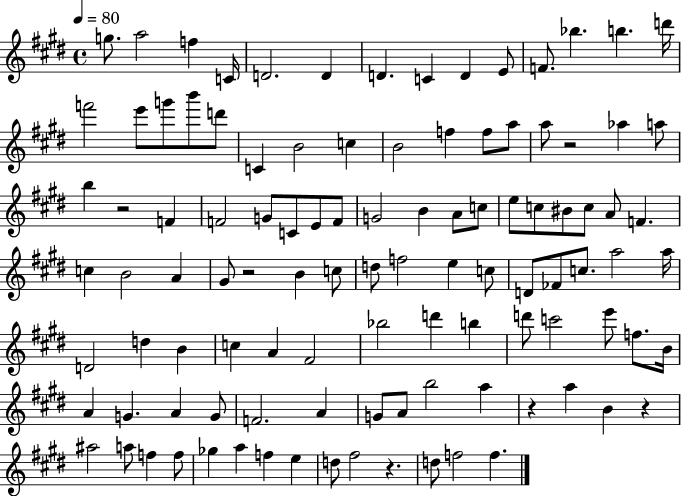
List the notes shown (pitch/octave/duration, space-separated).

G5/e. A5/h F5/q C4/s D4/h. D4/q D4/q. C4/q D4/q E4/e F4/e. Bb5/q. B5/q. D6/s F6/h E6/e G6/e B6/e D6/e C4/q B4/h C5/q B4/h F5/q F5/e A5/e A5/e R/h Ab5/q A5/e B5/q R/h F4/q F4/h G4/e C4/e E4/e F4/e G4/h B4/q A4/e C5/e E5/e C5/e B#4/e C5/e A4/e F4/q. C5/q B4/h A4/q G#4/e R/h B4/q C5/e D5/e F5/h E5/q C5/e D4/e Fb4/e C5/e. A5/h A5/s D4/h D5/q B4/q C5/q A4/q F#4/h Bb5/h D6/q B5/q D6/e C6/h E6/e F5/e. B4/s A4/q G4/q. A4/q G4/e F4/h. A4/q G4/e A4/e B5/h A5/q R/q A5/q B4/q R/q A#5/h A5/e F5/q F5/e Gb5/q A5/q F5/q E5/q D5/e F#5/h R/q. D5/e F5/h F5/q.